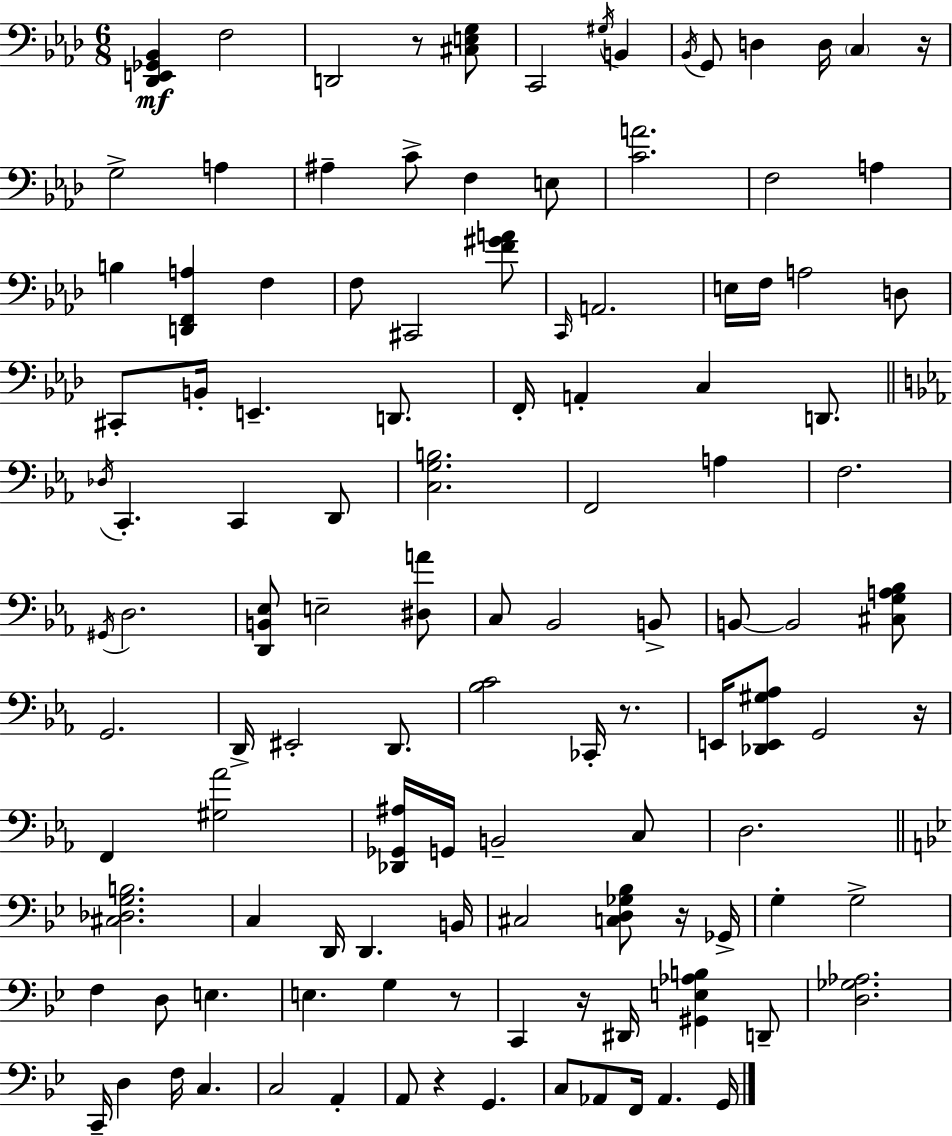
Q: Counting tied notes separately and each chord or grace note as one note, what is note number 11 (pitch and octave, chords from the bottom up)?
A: D3